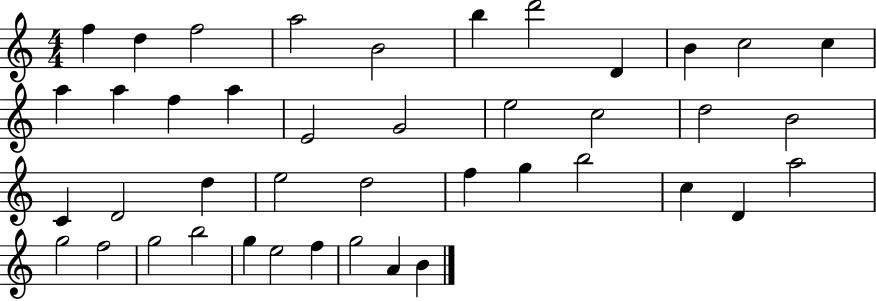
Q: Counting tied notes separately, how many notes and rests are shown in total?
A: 42